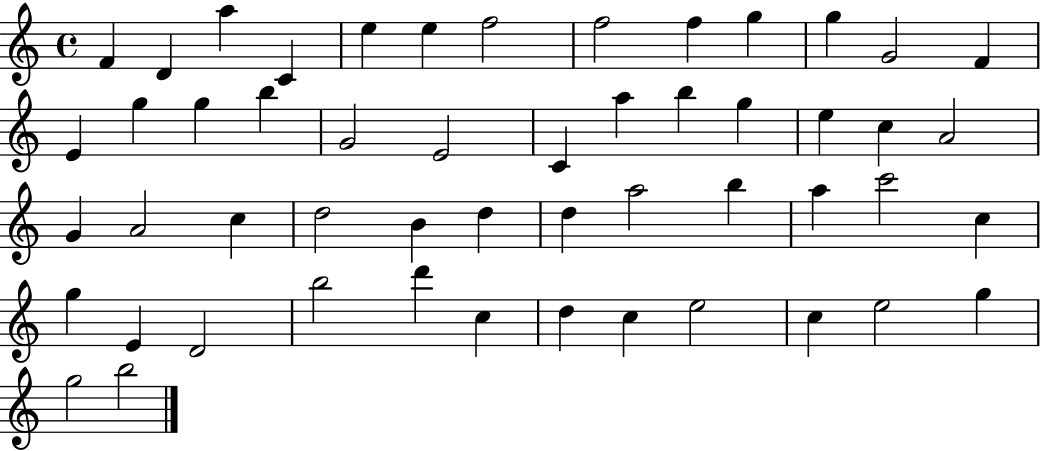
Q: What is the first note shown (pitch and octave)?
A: F4